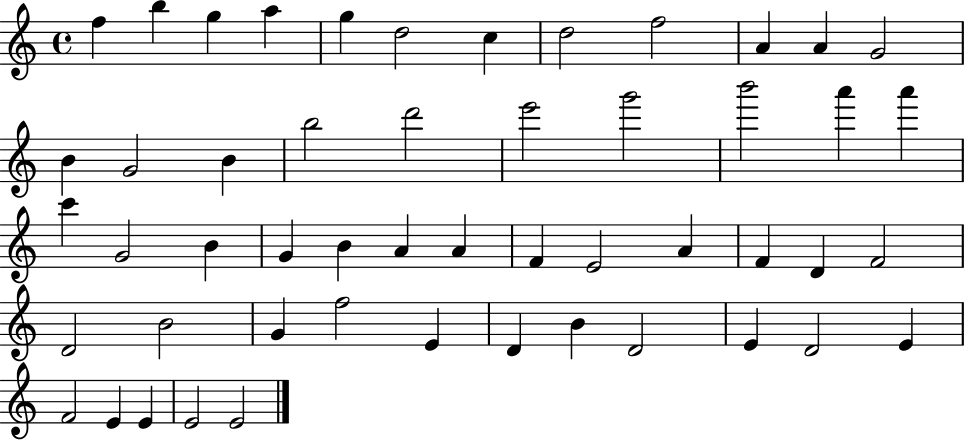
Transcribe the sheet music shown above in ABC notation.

X:1
T:
M:C
L:1/8
K:C
f2 b2 g2 a2 | g2 d4 c2 | d4 f4 | A2 A2 G4 |
B2 G4 B2 | b4 d'4 | e'4 g'4 | b'4 a'2 a'2 |
c'2 G4 B2 | G2 B2 A2 A2 | F2 E4 A2 | F2 D2 F4 |
D4 B4 | G2 f4 E2 | D2 B2 D4 | E2 D4 E2 |
F4 E2 E2 | E4 E4 |]